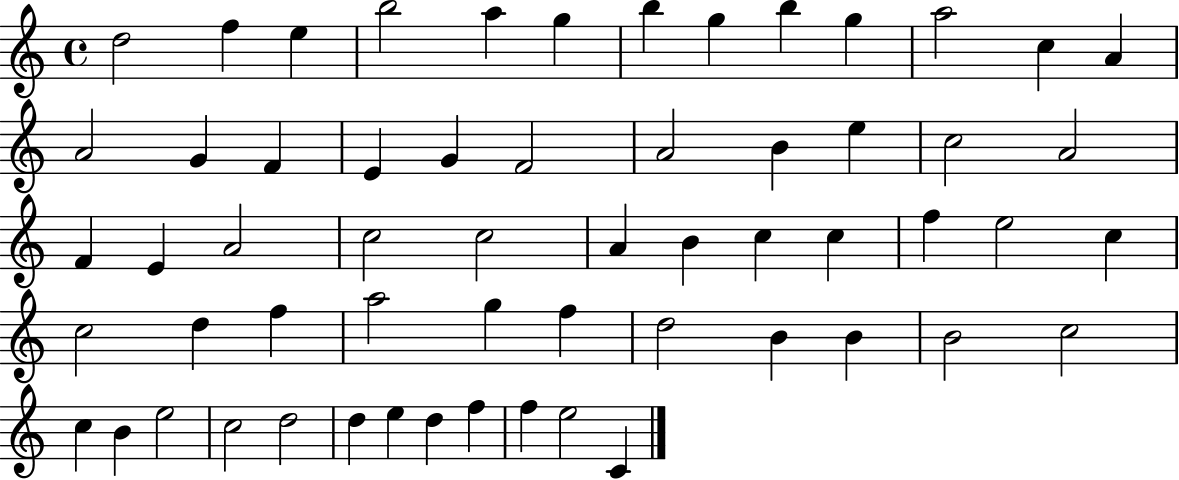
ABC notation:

X:1
T:
M:C
L:1/8
K:C
d4 f2 e2 | b4 a2 g2 | b2 g2 b2 g2 | a4 c2 A2 |
A4 G2 F2 | E2 G2 F4 | A4 B2 e2 | c4 A4 |
F2 E2 A4 | c4 c4 | A2 B2 c2 c2 | f2 e4 c2 |
c4 d2 f2 | a4 g2 f2 | d4 B2 B2 | B4 c4 |
c2 B2 e4 | c4 d4 | d2 e2 d2 f2 | f2 e4 C2 |]